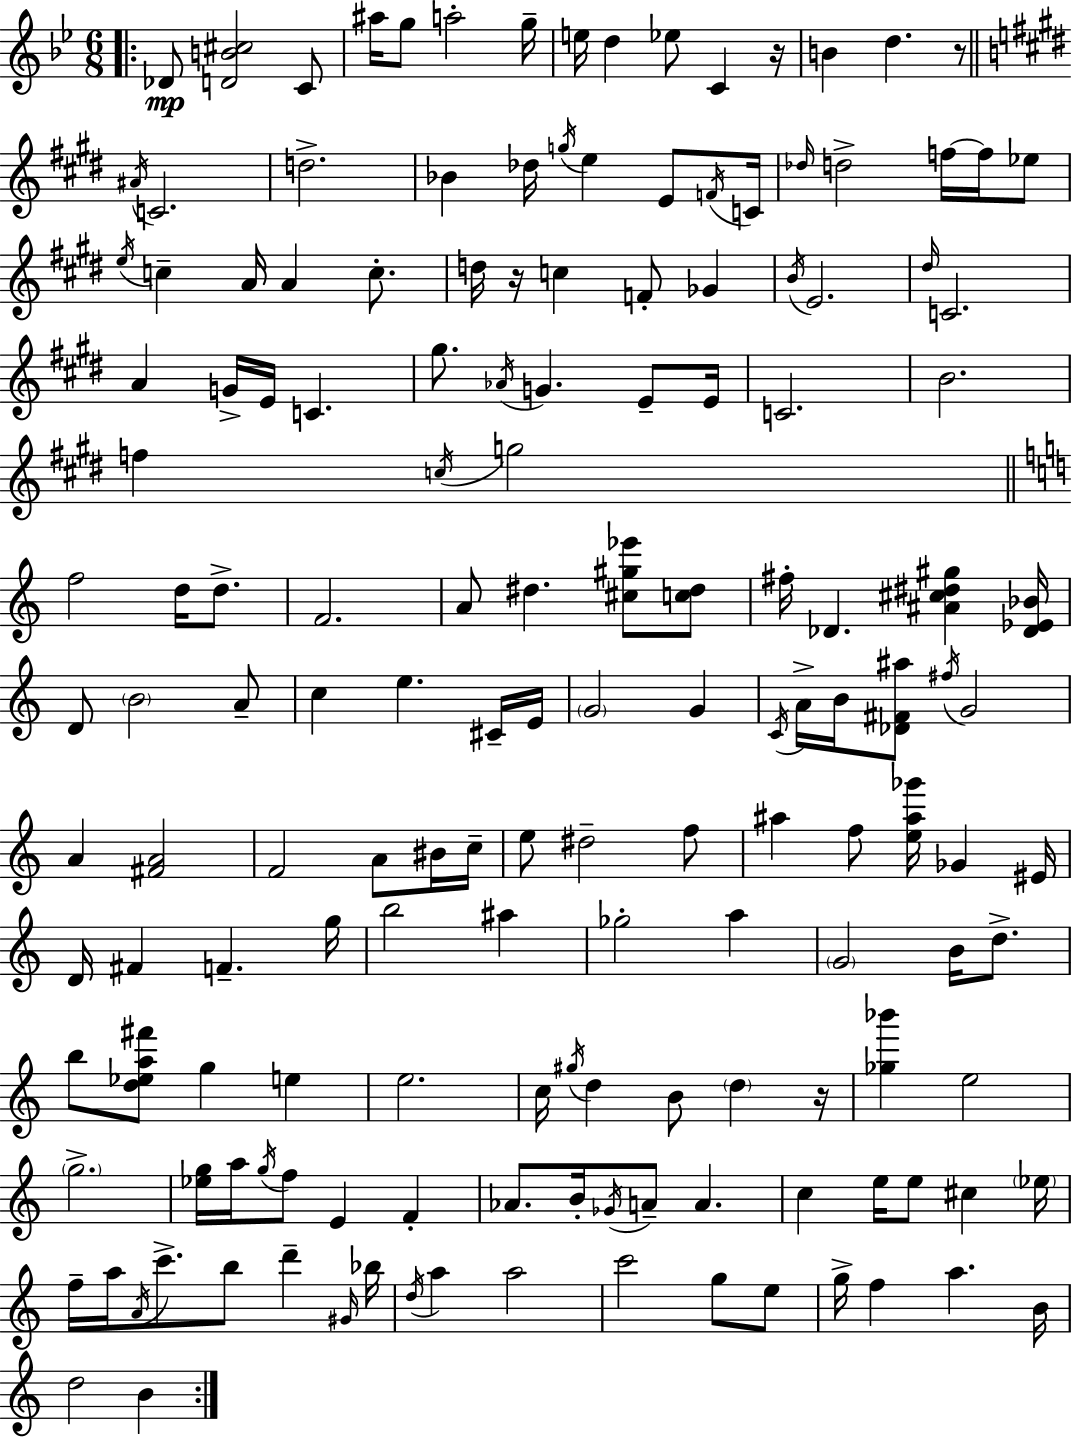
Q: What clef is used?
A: treble